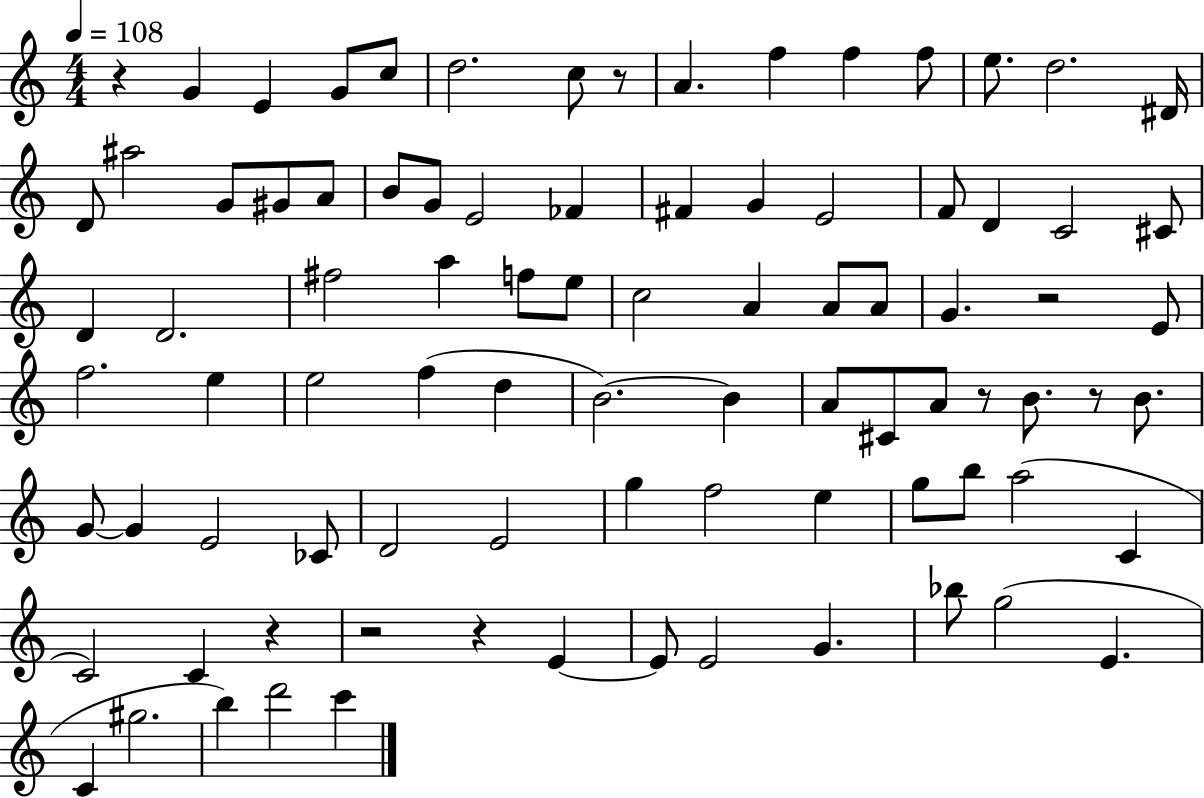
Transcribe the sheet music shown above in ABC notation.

X:1
T:
M:4/4
L:1/8
Q:1/4=108
K:C
z2 G2 E2 G c | d6 c z | A3 f2 f2 f | e3/2 d6 ^D/2 |
D ^a4 G ^G =A | B G E4 _F2 | ^F2 G2 E4 | F D2 C4 ^C |
D2 D6 | ^f4 a2 =f e | c4 A2 A A | G3 z4 E |
f6 e2 | e4 (f2 d2 | B6-) B2 | A ^C A z B3/2 z B3/2 |
G- G2 E4 _C | D4 E4 | g2 f4 e2 | g b (a4 C2 |
C4) C2 z2 | z4 z2 E2- | E E4 G3 | _b (g4 E3 |
C2 ^g6 | b2) d'4 c'2 |]